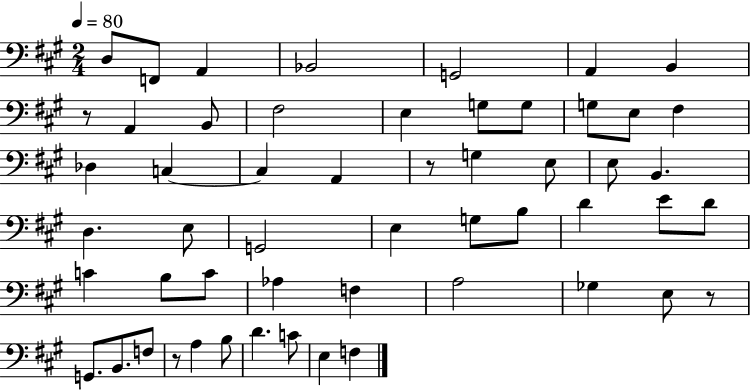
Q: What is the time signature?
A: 2/4